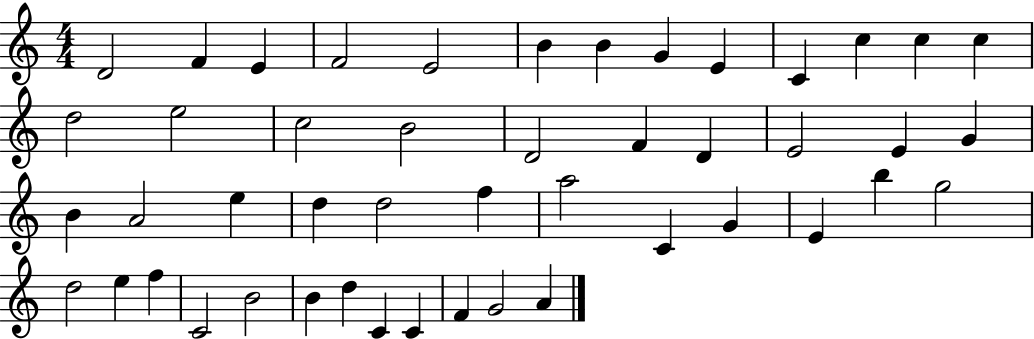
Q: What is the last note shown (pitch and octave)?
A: A4